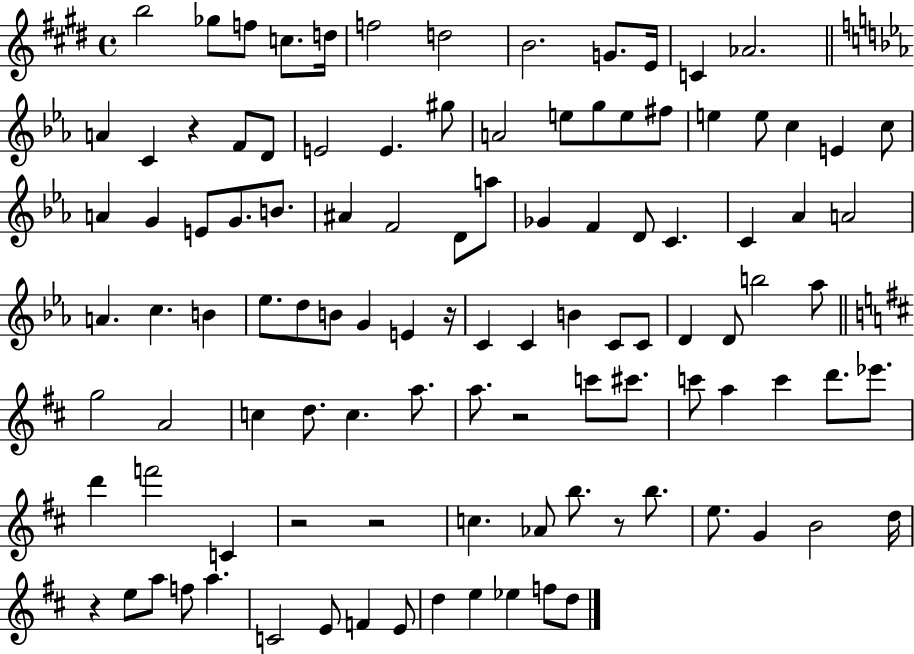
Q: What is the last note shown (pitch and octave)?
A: D5